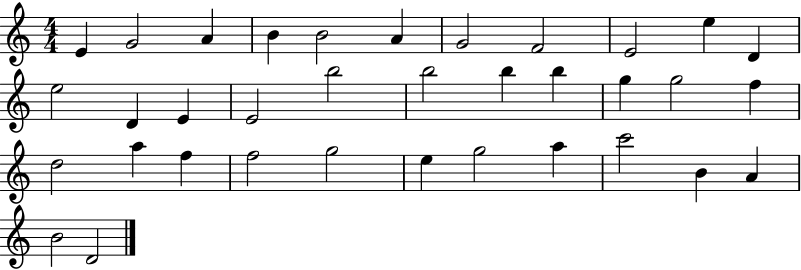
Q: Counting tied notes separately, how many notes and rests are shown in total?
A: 35